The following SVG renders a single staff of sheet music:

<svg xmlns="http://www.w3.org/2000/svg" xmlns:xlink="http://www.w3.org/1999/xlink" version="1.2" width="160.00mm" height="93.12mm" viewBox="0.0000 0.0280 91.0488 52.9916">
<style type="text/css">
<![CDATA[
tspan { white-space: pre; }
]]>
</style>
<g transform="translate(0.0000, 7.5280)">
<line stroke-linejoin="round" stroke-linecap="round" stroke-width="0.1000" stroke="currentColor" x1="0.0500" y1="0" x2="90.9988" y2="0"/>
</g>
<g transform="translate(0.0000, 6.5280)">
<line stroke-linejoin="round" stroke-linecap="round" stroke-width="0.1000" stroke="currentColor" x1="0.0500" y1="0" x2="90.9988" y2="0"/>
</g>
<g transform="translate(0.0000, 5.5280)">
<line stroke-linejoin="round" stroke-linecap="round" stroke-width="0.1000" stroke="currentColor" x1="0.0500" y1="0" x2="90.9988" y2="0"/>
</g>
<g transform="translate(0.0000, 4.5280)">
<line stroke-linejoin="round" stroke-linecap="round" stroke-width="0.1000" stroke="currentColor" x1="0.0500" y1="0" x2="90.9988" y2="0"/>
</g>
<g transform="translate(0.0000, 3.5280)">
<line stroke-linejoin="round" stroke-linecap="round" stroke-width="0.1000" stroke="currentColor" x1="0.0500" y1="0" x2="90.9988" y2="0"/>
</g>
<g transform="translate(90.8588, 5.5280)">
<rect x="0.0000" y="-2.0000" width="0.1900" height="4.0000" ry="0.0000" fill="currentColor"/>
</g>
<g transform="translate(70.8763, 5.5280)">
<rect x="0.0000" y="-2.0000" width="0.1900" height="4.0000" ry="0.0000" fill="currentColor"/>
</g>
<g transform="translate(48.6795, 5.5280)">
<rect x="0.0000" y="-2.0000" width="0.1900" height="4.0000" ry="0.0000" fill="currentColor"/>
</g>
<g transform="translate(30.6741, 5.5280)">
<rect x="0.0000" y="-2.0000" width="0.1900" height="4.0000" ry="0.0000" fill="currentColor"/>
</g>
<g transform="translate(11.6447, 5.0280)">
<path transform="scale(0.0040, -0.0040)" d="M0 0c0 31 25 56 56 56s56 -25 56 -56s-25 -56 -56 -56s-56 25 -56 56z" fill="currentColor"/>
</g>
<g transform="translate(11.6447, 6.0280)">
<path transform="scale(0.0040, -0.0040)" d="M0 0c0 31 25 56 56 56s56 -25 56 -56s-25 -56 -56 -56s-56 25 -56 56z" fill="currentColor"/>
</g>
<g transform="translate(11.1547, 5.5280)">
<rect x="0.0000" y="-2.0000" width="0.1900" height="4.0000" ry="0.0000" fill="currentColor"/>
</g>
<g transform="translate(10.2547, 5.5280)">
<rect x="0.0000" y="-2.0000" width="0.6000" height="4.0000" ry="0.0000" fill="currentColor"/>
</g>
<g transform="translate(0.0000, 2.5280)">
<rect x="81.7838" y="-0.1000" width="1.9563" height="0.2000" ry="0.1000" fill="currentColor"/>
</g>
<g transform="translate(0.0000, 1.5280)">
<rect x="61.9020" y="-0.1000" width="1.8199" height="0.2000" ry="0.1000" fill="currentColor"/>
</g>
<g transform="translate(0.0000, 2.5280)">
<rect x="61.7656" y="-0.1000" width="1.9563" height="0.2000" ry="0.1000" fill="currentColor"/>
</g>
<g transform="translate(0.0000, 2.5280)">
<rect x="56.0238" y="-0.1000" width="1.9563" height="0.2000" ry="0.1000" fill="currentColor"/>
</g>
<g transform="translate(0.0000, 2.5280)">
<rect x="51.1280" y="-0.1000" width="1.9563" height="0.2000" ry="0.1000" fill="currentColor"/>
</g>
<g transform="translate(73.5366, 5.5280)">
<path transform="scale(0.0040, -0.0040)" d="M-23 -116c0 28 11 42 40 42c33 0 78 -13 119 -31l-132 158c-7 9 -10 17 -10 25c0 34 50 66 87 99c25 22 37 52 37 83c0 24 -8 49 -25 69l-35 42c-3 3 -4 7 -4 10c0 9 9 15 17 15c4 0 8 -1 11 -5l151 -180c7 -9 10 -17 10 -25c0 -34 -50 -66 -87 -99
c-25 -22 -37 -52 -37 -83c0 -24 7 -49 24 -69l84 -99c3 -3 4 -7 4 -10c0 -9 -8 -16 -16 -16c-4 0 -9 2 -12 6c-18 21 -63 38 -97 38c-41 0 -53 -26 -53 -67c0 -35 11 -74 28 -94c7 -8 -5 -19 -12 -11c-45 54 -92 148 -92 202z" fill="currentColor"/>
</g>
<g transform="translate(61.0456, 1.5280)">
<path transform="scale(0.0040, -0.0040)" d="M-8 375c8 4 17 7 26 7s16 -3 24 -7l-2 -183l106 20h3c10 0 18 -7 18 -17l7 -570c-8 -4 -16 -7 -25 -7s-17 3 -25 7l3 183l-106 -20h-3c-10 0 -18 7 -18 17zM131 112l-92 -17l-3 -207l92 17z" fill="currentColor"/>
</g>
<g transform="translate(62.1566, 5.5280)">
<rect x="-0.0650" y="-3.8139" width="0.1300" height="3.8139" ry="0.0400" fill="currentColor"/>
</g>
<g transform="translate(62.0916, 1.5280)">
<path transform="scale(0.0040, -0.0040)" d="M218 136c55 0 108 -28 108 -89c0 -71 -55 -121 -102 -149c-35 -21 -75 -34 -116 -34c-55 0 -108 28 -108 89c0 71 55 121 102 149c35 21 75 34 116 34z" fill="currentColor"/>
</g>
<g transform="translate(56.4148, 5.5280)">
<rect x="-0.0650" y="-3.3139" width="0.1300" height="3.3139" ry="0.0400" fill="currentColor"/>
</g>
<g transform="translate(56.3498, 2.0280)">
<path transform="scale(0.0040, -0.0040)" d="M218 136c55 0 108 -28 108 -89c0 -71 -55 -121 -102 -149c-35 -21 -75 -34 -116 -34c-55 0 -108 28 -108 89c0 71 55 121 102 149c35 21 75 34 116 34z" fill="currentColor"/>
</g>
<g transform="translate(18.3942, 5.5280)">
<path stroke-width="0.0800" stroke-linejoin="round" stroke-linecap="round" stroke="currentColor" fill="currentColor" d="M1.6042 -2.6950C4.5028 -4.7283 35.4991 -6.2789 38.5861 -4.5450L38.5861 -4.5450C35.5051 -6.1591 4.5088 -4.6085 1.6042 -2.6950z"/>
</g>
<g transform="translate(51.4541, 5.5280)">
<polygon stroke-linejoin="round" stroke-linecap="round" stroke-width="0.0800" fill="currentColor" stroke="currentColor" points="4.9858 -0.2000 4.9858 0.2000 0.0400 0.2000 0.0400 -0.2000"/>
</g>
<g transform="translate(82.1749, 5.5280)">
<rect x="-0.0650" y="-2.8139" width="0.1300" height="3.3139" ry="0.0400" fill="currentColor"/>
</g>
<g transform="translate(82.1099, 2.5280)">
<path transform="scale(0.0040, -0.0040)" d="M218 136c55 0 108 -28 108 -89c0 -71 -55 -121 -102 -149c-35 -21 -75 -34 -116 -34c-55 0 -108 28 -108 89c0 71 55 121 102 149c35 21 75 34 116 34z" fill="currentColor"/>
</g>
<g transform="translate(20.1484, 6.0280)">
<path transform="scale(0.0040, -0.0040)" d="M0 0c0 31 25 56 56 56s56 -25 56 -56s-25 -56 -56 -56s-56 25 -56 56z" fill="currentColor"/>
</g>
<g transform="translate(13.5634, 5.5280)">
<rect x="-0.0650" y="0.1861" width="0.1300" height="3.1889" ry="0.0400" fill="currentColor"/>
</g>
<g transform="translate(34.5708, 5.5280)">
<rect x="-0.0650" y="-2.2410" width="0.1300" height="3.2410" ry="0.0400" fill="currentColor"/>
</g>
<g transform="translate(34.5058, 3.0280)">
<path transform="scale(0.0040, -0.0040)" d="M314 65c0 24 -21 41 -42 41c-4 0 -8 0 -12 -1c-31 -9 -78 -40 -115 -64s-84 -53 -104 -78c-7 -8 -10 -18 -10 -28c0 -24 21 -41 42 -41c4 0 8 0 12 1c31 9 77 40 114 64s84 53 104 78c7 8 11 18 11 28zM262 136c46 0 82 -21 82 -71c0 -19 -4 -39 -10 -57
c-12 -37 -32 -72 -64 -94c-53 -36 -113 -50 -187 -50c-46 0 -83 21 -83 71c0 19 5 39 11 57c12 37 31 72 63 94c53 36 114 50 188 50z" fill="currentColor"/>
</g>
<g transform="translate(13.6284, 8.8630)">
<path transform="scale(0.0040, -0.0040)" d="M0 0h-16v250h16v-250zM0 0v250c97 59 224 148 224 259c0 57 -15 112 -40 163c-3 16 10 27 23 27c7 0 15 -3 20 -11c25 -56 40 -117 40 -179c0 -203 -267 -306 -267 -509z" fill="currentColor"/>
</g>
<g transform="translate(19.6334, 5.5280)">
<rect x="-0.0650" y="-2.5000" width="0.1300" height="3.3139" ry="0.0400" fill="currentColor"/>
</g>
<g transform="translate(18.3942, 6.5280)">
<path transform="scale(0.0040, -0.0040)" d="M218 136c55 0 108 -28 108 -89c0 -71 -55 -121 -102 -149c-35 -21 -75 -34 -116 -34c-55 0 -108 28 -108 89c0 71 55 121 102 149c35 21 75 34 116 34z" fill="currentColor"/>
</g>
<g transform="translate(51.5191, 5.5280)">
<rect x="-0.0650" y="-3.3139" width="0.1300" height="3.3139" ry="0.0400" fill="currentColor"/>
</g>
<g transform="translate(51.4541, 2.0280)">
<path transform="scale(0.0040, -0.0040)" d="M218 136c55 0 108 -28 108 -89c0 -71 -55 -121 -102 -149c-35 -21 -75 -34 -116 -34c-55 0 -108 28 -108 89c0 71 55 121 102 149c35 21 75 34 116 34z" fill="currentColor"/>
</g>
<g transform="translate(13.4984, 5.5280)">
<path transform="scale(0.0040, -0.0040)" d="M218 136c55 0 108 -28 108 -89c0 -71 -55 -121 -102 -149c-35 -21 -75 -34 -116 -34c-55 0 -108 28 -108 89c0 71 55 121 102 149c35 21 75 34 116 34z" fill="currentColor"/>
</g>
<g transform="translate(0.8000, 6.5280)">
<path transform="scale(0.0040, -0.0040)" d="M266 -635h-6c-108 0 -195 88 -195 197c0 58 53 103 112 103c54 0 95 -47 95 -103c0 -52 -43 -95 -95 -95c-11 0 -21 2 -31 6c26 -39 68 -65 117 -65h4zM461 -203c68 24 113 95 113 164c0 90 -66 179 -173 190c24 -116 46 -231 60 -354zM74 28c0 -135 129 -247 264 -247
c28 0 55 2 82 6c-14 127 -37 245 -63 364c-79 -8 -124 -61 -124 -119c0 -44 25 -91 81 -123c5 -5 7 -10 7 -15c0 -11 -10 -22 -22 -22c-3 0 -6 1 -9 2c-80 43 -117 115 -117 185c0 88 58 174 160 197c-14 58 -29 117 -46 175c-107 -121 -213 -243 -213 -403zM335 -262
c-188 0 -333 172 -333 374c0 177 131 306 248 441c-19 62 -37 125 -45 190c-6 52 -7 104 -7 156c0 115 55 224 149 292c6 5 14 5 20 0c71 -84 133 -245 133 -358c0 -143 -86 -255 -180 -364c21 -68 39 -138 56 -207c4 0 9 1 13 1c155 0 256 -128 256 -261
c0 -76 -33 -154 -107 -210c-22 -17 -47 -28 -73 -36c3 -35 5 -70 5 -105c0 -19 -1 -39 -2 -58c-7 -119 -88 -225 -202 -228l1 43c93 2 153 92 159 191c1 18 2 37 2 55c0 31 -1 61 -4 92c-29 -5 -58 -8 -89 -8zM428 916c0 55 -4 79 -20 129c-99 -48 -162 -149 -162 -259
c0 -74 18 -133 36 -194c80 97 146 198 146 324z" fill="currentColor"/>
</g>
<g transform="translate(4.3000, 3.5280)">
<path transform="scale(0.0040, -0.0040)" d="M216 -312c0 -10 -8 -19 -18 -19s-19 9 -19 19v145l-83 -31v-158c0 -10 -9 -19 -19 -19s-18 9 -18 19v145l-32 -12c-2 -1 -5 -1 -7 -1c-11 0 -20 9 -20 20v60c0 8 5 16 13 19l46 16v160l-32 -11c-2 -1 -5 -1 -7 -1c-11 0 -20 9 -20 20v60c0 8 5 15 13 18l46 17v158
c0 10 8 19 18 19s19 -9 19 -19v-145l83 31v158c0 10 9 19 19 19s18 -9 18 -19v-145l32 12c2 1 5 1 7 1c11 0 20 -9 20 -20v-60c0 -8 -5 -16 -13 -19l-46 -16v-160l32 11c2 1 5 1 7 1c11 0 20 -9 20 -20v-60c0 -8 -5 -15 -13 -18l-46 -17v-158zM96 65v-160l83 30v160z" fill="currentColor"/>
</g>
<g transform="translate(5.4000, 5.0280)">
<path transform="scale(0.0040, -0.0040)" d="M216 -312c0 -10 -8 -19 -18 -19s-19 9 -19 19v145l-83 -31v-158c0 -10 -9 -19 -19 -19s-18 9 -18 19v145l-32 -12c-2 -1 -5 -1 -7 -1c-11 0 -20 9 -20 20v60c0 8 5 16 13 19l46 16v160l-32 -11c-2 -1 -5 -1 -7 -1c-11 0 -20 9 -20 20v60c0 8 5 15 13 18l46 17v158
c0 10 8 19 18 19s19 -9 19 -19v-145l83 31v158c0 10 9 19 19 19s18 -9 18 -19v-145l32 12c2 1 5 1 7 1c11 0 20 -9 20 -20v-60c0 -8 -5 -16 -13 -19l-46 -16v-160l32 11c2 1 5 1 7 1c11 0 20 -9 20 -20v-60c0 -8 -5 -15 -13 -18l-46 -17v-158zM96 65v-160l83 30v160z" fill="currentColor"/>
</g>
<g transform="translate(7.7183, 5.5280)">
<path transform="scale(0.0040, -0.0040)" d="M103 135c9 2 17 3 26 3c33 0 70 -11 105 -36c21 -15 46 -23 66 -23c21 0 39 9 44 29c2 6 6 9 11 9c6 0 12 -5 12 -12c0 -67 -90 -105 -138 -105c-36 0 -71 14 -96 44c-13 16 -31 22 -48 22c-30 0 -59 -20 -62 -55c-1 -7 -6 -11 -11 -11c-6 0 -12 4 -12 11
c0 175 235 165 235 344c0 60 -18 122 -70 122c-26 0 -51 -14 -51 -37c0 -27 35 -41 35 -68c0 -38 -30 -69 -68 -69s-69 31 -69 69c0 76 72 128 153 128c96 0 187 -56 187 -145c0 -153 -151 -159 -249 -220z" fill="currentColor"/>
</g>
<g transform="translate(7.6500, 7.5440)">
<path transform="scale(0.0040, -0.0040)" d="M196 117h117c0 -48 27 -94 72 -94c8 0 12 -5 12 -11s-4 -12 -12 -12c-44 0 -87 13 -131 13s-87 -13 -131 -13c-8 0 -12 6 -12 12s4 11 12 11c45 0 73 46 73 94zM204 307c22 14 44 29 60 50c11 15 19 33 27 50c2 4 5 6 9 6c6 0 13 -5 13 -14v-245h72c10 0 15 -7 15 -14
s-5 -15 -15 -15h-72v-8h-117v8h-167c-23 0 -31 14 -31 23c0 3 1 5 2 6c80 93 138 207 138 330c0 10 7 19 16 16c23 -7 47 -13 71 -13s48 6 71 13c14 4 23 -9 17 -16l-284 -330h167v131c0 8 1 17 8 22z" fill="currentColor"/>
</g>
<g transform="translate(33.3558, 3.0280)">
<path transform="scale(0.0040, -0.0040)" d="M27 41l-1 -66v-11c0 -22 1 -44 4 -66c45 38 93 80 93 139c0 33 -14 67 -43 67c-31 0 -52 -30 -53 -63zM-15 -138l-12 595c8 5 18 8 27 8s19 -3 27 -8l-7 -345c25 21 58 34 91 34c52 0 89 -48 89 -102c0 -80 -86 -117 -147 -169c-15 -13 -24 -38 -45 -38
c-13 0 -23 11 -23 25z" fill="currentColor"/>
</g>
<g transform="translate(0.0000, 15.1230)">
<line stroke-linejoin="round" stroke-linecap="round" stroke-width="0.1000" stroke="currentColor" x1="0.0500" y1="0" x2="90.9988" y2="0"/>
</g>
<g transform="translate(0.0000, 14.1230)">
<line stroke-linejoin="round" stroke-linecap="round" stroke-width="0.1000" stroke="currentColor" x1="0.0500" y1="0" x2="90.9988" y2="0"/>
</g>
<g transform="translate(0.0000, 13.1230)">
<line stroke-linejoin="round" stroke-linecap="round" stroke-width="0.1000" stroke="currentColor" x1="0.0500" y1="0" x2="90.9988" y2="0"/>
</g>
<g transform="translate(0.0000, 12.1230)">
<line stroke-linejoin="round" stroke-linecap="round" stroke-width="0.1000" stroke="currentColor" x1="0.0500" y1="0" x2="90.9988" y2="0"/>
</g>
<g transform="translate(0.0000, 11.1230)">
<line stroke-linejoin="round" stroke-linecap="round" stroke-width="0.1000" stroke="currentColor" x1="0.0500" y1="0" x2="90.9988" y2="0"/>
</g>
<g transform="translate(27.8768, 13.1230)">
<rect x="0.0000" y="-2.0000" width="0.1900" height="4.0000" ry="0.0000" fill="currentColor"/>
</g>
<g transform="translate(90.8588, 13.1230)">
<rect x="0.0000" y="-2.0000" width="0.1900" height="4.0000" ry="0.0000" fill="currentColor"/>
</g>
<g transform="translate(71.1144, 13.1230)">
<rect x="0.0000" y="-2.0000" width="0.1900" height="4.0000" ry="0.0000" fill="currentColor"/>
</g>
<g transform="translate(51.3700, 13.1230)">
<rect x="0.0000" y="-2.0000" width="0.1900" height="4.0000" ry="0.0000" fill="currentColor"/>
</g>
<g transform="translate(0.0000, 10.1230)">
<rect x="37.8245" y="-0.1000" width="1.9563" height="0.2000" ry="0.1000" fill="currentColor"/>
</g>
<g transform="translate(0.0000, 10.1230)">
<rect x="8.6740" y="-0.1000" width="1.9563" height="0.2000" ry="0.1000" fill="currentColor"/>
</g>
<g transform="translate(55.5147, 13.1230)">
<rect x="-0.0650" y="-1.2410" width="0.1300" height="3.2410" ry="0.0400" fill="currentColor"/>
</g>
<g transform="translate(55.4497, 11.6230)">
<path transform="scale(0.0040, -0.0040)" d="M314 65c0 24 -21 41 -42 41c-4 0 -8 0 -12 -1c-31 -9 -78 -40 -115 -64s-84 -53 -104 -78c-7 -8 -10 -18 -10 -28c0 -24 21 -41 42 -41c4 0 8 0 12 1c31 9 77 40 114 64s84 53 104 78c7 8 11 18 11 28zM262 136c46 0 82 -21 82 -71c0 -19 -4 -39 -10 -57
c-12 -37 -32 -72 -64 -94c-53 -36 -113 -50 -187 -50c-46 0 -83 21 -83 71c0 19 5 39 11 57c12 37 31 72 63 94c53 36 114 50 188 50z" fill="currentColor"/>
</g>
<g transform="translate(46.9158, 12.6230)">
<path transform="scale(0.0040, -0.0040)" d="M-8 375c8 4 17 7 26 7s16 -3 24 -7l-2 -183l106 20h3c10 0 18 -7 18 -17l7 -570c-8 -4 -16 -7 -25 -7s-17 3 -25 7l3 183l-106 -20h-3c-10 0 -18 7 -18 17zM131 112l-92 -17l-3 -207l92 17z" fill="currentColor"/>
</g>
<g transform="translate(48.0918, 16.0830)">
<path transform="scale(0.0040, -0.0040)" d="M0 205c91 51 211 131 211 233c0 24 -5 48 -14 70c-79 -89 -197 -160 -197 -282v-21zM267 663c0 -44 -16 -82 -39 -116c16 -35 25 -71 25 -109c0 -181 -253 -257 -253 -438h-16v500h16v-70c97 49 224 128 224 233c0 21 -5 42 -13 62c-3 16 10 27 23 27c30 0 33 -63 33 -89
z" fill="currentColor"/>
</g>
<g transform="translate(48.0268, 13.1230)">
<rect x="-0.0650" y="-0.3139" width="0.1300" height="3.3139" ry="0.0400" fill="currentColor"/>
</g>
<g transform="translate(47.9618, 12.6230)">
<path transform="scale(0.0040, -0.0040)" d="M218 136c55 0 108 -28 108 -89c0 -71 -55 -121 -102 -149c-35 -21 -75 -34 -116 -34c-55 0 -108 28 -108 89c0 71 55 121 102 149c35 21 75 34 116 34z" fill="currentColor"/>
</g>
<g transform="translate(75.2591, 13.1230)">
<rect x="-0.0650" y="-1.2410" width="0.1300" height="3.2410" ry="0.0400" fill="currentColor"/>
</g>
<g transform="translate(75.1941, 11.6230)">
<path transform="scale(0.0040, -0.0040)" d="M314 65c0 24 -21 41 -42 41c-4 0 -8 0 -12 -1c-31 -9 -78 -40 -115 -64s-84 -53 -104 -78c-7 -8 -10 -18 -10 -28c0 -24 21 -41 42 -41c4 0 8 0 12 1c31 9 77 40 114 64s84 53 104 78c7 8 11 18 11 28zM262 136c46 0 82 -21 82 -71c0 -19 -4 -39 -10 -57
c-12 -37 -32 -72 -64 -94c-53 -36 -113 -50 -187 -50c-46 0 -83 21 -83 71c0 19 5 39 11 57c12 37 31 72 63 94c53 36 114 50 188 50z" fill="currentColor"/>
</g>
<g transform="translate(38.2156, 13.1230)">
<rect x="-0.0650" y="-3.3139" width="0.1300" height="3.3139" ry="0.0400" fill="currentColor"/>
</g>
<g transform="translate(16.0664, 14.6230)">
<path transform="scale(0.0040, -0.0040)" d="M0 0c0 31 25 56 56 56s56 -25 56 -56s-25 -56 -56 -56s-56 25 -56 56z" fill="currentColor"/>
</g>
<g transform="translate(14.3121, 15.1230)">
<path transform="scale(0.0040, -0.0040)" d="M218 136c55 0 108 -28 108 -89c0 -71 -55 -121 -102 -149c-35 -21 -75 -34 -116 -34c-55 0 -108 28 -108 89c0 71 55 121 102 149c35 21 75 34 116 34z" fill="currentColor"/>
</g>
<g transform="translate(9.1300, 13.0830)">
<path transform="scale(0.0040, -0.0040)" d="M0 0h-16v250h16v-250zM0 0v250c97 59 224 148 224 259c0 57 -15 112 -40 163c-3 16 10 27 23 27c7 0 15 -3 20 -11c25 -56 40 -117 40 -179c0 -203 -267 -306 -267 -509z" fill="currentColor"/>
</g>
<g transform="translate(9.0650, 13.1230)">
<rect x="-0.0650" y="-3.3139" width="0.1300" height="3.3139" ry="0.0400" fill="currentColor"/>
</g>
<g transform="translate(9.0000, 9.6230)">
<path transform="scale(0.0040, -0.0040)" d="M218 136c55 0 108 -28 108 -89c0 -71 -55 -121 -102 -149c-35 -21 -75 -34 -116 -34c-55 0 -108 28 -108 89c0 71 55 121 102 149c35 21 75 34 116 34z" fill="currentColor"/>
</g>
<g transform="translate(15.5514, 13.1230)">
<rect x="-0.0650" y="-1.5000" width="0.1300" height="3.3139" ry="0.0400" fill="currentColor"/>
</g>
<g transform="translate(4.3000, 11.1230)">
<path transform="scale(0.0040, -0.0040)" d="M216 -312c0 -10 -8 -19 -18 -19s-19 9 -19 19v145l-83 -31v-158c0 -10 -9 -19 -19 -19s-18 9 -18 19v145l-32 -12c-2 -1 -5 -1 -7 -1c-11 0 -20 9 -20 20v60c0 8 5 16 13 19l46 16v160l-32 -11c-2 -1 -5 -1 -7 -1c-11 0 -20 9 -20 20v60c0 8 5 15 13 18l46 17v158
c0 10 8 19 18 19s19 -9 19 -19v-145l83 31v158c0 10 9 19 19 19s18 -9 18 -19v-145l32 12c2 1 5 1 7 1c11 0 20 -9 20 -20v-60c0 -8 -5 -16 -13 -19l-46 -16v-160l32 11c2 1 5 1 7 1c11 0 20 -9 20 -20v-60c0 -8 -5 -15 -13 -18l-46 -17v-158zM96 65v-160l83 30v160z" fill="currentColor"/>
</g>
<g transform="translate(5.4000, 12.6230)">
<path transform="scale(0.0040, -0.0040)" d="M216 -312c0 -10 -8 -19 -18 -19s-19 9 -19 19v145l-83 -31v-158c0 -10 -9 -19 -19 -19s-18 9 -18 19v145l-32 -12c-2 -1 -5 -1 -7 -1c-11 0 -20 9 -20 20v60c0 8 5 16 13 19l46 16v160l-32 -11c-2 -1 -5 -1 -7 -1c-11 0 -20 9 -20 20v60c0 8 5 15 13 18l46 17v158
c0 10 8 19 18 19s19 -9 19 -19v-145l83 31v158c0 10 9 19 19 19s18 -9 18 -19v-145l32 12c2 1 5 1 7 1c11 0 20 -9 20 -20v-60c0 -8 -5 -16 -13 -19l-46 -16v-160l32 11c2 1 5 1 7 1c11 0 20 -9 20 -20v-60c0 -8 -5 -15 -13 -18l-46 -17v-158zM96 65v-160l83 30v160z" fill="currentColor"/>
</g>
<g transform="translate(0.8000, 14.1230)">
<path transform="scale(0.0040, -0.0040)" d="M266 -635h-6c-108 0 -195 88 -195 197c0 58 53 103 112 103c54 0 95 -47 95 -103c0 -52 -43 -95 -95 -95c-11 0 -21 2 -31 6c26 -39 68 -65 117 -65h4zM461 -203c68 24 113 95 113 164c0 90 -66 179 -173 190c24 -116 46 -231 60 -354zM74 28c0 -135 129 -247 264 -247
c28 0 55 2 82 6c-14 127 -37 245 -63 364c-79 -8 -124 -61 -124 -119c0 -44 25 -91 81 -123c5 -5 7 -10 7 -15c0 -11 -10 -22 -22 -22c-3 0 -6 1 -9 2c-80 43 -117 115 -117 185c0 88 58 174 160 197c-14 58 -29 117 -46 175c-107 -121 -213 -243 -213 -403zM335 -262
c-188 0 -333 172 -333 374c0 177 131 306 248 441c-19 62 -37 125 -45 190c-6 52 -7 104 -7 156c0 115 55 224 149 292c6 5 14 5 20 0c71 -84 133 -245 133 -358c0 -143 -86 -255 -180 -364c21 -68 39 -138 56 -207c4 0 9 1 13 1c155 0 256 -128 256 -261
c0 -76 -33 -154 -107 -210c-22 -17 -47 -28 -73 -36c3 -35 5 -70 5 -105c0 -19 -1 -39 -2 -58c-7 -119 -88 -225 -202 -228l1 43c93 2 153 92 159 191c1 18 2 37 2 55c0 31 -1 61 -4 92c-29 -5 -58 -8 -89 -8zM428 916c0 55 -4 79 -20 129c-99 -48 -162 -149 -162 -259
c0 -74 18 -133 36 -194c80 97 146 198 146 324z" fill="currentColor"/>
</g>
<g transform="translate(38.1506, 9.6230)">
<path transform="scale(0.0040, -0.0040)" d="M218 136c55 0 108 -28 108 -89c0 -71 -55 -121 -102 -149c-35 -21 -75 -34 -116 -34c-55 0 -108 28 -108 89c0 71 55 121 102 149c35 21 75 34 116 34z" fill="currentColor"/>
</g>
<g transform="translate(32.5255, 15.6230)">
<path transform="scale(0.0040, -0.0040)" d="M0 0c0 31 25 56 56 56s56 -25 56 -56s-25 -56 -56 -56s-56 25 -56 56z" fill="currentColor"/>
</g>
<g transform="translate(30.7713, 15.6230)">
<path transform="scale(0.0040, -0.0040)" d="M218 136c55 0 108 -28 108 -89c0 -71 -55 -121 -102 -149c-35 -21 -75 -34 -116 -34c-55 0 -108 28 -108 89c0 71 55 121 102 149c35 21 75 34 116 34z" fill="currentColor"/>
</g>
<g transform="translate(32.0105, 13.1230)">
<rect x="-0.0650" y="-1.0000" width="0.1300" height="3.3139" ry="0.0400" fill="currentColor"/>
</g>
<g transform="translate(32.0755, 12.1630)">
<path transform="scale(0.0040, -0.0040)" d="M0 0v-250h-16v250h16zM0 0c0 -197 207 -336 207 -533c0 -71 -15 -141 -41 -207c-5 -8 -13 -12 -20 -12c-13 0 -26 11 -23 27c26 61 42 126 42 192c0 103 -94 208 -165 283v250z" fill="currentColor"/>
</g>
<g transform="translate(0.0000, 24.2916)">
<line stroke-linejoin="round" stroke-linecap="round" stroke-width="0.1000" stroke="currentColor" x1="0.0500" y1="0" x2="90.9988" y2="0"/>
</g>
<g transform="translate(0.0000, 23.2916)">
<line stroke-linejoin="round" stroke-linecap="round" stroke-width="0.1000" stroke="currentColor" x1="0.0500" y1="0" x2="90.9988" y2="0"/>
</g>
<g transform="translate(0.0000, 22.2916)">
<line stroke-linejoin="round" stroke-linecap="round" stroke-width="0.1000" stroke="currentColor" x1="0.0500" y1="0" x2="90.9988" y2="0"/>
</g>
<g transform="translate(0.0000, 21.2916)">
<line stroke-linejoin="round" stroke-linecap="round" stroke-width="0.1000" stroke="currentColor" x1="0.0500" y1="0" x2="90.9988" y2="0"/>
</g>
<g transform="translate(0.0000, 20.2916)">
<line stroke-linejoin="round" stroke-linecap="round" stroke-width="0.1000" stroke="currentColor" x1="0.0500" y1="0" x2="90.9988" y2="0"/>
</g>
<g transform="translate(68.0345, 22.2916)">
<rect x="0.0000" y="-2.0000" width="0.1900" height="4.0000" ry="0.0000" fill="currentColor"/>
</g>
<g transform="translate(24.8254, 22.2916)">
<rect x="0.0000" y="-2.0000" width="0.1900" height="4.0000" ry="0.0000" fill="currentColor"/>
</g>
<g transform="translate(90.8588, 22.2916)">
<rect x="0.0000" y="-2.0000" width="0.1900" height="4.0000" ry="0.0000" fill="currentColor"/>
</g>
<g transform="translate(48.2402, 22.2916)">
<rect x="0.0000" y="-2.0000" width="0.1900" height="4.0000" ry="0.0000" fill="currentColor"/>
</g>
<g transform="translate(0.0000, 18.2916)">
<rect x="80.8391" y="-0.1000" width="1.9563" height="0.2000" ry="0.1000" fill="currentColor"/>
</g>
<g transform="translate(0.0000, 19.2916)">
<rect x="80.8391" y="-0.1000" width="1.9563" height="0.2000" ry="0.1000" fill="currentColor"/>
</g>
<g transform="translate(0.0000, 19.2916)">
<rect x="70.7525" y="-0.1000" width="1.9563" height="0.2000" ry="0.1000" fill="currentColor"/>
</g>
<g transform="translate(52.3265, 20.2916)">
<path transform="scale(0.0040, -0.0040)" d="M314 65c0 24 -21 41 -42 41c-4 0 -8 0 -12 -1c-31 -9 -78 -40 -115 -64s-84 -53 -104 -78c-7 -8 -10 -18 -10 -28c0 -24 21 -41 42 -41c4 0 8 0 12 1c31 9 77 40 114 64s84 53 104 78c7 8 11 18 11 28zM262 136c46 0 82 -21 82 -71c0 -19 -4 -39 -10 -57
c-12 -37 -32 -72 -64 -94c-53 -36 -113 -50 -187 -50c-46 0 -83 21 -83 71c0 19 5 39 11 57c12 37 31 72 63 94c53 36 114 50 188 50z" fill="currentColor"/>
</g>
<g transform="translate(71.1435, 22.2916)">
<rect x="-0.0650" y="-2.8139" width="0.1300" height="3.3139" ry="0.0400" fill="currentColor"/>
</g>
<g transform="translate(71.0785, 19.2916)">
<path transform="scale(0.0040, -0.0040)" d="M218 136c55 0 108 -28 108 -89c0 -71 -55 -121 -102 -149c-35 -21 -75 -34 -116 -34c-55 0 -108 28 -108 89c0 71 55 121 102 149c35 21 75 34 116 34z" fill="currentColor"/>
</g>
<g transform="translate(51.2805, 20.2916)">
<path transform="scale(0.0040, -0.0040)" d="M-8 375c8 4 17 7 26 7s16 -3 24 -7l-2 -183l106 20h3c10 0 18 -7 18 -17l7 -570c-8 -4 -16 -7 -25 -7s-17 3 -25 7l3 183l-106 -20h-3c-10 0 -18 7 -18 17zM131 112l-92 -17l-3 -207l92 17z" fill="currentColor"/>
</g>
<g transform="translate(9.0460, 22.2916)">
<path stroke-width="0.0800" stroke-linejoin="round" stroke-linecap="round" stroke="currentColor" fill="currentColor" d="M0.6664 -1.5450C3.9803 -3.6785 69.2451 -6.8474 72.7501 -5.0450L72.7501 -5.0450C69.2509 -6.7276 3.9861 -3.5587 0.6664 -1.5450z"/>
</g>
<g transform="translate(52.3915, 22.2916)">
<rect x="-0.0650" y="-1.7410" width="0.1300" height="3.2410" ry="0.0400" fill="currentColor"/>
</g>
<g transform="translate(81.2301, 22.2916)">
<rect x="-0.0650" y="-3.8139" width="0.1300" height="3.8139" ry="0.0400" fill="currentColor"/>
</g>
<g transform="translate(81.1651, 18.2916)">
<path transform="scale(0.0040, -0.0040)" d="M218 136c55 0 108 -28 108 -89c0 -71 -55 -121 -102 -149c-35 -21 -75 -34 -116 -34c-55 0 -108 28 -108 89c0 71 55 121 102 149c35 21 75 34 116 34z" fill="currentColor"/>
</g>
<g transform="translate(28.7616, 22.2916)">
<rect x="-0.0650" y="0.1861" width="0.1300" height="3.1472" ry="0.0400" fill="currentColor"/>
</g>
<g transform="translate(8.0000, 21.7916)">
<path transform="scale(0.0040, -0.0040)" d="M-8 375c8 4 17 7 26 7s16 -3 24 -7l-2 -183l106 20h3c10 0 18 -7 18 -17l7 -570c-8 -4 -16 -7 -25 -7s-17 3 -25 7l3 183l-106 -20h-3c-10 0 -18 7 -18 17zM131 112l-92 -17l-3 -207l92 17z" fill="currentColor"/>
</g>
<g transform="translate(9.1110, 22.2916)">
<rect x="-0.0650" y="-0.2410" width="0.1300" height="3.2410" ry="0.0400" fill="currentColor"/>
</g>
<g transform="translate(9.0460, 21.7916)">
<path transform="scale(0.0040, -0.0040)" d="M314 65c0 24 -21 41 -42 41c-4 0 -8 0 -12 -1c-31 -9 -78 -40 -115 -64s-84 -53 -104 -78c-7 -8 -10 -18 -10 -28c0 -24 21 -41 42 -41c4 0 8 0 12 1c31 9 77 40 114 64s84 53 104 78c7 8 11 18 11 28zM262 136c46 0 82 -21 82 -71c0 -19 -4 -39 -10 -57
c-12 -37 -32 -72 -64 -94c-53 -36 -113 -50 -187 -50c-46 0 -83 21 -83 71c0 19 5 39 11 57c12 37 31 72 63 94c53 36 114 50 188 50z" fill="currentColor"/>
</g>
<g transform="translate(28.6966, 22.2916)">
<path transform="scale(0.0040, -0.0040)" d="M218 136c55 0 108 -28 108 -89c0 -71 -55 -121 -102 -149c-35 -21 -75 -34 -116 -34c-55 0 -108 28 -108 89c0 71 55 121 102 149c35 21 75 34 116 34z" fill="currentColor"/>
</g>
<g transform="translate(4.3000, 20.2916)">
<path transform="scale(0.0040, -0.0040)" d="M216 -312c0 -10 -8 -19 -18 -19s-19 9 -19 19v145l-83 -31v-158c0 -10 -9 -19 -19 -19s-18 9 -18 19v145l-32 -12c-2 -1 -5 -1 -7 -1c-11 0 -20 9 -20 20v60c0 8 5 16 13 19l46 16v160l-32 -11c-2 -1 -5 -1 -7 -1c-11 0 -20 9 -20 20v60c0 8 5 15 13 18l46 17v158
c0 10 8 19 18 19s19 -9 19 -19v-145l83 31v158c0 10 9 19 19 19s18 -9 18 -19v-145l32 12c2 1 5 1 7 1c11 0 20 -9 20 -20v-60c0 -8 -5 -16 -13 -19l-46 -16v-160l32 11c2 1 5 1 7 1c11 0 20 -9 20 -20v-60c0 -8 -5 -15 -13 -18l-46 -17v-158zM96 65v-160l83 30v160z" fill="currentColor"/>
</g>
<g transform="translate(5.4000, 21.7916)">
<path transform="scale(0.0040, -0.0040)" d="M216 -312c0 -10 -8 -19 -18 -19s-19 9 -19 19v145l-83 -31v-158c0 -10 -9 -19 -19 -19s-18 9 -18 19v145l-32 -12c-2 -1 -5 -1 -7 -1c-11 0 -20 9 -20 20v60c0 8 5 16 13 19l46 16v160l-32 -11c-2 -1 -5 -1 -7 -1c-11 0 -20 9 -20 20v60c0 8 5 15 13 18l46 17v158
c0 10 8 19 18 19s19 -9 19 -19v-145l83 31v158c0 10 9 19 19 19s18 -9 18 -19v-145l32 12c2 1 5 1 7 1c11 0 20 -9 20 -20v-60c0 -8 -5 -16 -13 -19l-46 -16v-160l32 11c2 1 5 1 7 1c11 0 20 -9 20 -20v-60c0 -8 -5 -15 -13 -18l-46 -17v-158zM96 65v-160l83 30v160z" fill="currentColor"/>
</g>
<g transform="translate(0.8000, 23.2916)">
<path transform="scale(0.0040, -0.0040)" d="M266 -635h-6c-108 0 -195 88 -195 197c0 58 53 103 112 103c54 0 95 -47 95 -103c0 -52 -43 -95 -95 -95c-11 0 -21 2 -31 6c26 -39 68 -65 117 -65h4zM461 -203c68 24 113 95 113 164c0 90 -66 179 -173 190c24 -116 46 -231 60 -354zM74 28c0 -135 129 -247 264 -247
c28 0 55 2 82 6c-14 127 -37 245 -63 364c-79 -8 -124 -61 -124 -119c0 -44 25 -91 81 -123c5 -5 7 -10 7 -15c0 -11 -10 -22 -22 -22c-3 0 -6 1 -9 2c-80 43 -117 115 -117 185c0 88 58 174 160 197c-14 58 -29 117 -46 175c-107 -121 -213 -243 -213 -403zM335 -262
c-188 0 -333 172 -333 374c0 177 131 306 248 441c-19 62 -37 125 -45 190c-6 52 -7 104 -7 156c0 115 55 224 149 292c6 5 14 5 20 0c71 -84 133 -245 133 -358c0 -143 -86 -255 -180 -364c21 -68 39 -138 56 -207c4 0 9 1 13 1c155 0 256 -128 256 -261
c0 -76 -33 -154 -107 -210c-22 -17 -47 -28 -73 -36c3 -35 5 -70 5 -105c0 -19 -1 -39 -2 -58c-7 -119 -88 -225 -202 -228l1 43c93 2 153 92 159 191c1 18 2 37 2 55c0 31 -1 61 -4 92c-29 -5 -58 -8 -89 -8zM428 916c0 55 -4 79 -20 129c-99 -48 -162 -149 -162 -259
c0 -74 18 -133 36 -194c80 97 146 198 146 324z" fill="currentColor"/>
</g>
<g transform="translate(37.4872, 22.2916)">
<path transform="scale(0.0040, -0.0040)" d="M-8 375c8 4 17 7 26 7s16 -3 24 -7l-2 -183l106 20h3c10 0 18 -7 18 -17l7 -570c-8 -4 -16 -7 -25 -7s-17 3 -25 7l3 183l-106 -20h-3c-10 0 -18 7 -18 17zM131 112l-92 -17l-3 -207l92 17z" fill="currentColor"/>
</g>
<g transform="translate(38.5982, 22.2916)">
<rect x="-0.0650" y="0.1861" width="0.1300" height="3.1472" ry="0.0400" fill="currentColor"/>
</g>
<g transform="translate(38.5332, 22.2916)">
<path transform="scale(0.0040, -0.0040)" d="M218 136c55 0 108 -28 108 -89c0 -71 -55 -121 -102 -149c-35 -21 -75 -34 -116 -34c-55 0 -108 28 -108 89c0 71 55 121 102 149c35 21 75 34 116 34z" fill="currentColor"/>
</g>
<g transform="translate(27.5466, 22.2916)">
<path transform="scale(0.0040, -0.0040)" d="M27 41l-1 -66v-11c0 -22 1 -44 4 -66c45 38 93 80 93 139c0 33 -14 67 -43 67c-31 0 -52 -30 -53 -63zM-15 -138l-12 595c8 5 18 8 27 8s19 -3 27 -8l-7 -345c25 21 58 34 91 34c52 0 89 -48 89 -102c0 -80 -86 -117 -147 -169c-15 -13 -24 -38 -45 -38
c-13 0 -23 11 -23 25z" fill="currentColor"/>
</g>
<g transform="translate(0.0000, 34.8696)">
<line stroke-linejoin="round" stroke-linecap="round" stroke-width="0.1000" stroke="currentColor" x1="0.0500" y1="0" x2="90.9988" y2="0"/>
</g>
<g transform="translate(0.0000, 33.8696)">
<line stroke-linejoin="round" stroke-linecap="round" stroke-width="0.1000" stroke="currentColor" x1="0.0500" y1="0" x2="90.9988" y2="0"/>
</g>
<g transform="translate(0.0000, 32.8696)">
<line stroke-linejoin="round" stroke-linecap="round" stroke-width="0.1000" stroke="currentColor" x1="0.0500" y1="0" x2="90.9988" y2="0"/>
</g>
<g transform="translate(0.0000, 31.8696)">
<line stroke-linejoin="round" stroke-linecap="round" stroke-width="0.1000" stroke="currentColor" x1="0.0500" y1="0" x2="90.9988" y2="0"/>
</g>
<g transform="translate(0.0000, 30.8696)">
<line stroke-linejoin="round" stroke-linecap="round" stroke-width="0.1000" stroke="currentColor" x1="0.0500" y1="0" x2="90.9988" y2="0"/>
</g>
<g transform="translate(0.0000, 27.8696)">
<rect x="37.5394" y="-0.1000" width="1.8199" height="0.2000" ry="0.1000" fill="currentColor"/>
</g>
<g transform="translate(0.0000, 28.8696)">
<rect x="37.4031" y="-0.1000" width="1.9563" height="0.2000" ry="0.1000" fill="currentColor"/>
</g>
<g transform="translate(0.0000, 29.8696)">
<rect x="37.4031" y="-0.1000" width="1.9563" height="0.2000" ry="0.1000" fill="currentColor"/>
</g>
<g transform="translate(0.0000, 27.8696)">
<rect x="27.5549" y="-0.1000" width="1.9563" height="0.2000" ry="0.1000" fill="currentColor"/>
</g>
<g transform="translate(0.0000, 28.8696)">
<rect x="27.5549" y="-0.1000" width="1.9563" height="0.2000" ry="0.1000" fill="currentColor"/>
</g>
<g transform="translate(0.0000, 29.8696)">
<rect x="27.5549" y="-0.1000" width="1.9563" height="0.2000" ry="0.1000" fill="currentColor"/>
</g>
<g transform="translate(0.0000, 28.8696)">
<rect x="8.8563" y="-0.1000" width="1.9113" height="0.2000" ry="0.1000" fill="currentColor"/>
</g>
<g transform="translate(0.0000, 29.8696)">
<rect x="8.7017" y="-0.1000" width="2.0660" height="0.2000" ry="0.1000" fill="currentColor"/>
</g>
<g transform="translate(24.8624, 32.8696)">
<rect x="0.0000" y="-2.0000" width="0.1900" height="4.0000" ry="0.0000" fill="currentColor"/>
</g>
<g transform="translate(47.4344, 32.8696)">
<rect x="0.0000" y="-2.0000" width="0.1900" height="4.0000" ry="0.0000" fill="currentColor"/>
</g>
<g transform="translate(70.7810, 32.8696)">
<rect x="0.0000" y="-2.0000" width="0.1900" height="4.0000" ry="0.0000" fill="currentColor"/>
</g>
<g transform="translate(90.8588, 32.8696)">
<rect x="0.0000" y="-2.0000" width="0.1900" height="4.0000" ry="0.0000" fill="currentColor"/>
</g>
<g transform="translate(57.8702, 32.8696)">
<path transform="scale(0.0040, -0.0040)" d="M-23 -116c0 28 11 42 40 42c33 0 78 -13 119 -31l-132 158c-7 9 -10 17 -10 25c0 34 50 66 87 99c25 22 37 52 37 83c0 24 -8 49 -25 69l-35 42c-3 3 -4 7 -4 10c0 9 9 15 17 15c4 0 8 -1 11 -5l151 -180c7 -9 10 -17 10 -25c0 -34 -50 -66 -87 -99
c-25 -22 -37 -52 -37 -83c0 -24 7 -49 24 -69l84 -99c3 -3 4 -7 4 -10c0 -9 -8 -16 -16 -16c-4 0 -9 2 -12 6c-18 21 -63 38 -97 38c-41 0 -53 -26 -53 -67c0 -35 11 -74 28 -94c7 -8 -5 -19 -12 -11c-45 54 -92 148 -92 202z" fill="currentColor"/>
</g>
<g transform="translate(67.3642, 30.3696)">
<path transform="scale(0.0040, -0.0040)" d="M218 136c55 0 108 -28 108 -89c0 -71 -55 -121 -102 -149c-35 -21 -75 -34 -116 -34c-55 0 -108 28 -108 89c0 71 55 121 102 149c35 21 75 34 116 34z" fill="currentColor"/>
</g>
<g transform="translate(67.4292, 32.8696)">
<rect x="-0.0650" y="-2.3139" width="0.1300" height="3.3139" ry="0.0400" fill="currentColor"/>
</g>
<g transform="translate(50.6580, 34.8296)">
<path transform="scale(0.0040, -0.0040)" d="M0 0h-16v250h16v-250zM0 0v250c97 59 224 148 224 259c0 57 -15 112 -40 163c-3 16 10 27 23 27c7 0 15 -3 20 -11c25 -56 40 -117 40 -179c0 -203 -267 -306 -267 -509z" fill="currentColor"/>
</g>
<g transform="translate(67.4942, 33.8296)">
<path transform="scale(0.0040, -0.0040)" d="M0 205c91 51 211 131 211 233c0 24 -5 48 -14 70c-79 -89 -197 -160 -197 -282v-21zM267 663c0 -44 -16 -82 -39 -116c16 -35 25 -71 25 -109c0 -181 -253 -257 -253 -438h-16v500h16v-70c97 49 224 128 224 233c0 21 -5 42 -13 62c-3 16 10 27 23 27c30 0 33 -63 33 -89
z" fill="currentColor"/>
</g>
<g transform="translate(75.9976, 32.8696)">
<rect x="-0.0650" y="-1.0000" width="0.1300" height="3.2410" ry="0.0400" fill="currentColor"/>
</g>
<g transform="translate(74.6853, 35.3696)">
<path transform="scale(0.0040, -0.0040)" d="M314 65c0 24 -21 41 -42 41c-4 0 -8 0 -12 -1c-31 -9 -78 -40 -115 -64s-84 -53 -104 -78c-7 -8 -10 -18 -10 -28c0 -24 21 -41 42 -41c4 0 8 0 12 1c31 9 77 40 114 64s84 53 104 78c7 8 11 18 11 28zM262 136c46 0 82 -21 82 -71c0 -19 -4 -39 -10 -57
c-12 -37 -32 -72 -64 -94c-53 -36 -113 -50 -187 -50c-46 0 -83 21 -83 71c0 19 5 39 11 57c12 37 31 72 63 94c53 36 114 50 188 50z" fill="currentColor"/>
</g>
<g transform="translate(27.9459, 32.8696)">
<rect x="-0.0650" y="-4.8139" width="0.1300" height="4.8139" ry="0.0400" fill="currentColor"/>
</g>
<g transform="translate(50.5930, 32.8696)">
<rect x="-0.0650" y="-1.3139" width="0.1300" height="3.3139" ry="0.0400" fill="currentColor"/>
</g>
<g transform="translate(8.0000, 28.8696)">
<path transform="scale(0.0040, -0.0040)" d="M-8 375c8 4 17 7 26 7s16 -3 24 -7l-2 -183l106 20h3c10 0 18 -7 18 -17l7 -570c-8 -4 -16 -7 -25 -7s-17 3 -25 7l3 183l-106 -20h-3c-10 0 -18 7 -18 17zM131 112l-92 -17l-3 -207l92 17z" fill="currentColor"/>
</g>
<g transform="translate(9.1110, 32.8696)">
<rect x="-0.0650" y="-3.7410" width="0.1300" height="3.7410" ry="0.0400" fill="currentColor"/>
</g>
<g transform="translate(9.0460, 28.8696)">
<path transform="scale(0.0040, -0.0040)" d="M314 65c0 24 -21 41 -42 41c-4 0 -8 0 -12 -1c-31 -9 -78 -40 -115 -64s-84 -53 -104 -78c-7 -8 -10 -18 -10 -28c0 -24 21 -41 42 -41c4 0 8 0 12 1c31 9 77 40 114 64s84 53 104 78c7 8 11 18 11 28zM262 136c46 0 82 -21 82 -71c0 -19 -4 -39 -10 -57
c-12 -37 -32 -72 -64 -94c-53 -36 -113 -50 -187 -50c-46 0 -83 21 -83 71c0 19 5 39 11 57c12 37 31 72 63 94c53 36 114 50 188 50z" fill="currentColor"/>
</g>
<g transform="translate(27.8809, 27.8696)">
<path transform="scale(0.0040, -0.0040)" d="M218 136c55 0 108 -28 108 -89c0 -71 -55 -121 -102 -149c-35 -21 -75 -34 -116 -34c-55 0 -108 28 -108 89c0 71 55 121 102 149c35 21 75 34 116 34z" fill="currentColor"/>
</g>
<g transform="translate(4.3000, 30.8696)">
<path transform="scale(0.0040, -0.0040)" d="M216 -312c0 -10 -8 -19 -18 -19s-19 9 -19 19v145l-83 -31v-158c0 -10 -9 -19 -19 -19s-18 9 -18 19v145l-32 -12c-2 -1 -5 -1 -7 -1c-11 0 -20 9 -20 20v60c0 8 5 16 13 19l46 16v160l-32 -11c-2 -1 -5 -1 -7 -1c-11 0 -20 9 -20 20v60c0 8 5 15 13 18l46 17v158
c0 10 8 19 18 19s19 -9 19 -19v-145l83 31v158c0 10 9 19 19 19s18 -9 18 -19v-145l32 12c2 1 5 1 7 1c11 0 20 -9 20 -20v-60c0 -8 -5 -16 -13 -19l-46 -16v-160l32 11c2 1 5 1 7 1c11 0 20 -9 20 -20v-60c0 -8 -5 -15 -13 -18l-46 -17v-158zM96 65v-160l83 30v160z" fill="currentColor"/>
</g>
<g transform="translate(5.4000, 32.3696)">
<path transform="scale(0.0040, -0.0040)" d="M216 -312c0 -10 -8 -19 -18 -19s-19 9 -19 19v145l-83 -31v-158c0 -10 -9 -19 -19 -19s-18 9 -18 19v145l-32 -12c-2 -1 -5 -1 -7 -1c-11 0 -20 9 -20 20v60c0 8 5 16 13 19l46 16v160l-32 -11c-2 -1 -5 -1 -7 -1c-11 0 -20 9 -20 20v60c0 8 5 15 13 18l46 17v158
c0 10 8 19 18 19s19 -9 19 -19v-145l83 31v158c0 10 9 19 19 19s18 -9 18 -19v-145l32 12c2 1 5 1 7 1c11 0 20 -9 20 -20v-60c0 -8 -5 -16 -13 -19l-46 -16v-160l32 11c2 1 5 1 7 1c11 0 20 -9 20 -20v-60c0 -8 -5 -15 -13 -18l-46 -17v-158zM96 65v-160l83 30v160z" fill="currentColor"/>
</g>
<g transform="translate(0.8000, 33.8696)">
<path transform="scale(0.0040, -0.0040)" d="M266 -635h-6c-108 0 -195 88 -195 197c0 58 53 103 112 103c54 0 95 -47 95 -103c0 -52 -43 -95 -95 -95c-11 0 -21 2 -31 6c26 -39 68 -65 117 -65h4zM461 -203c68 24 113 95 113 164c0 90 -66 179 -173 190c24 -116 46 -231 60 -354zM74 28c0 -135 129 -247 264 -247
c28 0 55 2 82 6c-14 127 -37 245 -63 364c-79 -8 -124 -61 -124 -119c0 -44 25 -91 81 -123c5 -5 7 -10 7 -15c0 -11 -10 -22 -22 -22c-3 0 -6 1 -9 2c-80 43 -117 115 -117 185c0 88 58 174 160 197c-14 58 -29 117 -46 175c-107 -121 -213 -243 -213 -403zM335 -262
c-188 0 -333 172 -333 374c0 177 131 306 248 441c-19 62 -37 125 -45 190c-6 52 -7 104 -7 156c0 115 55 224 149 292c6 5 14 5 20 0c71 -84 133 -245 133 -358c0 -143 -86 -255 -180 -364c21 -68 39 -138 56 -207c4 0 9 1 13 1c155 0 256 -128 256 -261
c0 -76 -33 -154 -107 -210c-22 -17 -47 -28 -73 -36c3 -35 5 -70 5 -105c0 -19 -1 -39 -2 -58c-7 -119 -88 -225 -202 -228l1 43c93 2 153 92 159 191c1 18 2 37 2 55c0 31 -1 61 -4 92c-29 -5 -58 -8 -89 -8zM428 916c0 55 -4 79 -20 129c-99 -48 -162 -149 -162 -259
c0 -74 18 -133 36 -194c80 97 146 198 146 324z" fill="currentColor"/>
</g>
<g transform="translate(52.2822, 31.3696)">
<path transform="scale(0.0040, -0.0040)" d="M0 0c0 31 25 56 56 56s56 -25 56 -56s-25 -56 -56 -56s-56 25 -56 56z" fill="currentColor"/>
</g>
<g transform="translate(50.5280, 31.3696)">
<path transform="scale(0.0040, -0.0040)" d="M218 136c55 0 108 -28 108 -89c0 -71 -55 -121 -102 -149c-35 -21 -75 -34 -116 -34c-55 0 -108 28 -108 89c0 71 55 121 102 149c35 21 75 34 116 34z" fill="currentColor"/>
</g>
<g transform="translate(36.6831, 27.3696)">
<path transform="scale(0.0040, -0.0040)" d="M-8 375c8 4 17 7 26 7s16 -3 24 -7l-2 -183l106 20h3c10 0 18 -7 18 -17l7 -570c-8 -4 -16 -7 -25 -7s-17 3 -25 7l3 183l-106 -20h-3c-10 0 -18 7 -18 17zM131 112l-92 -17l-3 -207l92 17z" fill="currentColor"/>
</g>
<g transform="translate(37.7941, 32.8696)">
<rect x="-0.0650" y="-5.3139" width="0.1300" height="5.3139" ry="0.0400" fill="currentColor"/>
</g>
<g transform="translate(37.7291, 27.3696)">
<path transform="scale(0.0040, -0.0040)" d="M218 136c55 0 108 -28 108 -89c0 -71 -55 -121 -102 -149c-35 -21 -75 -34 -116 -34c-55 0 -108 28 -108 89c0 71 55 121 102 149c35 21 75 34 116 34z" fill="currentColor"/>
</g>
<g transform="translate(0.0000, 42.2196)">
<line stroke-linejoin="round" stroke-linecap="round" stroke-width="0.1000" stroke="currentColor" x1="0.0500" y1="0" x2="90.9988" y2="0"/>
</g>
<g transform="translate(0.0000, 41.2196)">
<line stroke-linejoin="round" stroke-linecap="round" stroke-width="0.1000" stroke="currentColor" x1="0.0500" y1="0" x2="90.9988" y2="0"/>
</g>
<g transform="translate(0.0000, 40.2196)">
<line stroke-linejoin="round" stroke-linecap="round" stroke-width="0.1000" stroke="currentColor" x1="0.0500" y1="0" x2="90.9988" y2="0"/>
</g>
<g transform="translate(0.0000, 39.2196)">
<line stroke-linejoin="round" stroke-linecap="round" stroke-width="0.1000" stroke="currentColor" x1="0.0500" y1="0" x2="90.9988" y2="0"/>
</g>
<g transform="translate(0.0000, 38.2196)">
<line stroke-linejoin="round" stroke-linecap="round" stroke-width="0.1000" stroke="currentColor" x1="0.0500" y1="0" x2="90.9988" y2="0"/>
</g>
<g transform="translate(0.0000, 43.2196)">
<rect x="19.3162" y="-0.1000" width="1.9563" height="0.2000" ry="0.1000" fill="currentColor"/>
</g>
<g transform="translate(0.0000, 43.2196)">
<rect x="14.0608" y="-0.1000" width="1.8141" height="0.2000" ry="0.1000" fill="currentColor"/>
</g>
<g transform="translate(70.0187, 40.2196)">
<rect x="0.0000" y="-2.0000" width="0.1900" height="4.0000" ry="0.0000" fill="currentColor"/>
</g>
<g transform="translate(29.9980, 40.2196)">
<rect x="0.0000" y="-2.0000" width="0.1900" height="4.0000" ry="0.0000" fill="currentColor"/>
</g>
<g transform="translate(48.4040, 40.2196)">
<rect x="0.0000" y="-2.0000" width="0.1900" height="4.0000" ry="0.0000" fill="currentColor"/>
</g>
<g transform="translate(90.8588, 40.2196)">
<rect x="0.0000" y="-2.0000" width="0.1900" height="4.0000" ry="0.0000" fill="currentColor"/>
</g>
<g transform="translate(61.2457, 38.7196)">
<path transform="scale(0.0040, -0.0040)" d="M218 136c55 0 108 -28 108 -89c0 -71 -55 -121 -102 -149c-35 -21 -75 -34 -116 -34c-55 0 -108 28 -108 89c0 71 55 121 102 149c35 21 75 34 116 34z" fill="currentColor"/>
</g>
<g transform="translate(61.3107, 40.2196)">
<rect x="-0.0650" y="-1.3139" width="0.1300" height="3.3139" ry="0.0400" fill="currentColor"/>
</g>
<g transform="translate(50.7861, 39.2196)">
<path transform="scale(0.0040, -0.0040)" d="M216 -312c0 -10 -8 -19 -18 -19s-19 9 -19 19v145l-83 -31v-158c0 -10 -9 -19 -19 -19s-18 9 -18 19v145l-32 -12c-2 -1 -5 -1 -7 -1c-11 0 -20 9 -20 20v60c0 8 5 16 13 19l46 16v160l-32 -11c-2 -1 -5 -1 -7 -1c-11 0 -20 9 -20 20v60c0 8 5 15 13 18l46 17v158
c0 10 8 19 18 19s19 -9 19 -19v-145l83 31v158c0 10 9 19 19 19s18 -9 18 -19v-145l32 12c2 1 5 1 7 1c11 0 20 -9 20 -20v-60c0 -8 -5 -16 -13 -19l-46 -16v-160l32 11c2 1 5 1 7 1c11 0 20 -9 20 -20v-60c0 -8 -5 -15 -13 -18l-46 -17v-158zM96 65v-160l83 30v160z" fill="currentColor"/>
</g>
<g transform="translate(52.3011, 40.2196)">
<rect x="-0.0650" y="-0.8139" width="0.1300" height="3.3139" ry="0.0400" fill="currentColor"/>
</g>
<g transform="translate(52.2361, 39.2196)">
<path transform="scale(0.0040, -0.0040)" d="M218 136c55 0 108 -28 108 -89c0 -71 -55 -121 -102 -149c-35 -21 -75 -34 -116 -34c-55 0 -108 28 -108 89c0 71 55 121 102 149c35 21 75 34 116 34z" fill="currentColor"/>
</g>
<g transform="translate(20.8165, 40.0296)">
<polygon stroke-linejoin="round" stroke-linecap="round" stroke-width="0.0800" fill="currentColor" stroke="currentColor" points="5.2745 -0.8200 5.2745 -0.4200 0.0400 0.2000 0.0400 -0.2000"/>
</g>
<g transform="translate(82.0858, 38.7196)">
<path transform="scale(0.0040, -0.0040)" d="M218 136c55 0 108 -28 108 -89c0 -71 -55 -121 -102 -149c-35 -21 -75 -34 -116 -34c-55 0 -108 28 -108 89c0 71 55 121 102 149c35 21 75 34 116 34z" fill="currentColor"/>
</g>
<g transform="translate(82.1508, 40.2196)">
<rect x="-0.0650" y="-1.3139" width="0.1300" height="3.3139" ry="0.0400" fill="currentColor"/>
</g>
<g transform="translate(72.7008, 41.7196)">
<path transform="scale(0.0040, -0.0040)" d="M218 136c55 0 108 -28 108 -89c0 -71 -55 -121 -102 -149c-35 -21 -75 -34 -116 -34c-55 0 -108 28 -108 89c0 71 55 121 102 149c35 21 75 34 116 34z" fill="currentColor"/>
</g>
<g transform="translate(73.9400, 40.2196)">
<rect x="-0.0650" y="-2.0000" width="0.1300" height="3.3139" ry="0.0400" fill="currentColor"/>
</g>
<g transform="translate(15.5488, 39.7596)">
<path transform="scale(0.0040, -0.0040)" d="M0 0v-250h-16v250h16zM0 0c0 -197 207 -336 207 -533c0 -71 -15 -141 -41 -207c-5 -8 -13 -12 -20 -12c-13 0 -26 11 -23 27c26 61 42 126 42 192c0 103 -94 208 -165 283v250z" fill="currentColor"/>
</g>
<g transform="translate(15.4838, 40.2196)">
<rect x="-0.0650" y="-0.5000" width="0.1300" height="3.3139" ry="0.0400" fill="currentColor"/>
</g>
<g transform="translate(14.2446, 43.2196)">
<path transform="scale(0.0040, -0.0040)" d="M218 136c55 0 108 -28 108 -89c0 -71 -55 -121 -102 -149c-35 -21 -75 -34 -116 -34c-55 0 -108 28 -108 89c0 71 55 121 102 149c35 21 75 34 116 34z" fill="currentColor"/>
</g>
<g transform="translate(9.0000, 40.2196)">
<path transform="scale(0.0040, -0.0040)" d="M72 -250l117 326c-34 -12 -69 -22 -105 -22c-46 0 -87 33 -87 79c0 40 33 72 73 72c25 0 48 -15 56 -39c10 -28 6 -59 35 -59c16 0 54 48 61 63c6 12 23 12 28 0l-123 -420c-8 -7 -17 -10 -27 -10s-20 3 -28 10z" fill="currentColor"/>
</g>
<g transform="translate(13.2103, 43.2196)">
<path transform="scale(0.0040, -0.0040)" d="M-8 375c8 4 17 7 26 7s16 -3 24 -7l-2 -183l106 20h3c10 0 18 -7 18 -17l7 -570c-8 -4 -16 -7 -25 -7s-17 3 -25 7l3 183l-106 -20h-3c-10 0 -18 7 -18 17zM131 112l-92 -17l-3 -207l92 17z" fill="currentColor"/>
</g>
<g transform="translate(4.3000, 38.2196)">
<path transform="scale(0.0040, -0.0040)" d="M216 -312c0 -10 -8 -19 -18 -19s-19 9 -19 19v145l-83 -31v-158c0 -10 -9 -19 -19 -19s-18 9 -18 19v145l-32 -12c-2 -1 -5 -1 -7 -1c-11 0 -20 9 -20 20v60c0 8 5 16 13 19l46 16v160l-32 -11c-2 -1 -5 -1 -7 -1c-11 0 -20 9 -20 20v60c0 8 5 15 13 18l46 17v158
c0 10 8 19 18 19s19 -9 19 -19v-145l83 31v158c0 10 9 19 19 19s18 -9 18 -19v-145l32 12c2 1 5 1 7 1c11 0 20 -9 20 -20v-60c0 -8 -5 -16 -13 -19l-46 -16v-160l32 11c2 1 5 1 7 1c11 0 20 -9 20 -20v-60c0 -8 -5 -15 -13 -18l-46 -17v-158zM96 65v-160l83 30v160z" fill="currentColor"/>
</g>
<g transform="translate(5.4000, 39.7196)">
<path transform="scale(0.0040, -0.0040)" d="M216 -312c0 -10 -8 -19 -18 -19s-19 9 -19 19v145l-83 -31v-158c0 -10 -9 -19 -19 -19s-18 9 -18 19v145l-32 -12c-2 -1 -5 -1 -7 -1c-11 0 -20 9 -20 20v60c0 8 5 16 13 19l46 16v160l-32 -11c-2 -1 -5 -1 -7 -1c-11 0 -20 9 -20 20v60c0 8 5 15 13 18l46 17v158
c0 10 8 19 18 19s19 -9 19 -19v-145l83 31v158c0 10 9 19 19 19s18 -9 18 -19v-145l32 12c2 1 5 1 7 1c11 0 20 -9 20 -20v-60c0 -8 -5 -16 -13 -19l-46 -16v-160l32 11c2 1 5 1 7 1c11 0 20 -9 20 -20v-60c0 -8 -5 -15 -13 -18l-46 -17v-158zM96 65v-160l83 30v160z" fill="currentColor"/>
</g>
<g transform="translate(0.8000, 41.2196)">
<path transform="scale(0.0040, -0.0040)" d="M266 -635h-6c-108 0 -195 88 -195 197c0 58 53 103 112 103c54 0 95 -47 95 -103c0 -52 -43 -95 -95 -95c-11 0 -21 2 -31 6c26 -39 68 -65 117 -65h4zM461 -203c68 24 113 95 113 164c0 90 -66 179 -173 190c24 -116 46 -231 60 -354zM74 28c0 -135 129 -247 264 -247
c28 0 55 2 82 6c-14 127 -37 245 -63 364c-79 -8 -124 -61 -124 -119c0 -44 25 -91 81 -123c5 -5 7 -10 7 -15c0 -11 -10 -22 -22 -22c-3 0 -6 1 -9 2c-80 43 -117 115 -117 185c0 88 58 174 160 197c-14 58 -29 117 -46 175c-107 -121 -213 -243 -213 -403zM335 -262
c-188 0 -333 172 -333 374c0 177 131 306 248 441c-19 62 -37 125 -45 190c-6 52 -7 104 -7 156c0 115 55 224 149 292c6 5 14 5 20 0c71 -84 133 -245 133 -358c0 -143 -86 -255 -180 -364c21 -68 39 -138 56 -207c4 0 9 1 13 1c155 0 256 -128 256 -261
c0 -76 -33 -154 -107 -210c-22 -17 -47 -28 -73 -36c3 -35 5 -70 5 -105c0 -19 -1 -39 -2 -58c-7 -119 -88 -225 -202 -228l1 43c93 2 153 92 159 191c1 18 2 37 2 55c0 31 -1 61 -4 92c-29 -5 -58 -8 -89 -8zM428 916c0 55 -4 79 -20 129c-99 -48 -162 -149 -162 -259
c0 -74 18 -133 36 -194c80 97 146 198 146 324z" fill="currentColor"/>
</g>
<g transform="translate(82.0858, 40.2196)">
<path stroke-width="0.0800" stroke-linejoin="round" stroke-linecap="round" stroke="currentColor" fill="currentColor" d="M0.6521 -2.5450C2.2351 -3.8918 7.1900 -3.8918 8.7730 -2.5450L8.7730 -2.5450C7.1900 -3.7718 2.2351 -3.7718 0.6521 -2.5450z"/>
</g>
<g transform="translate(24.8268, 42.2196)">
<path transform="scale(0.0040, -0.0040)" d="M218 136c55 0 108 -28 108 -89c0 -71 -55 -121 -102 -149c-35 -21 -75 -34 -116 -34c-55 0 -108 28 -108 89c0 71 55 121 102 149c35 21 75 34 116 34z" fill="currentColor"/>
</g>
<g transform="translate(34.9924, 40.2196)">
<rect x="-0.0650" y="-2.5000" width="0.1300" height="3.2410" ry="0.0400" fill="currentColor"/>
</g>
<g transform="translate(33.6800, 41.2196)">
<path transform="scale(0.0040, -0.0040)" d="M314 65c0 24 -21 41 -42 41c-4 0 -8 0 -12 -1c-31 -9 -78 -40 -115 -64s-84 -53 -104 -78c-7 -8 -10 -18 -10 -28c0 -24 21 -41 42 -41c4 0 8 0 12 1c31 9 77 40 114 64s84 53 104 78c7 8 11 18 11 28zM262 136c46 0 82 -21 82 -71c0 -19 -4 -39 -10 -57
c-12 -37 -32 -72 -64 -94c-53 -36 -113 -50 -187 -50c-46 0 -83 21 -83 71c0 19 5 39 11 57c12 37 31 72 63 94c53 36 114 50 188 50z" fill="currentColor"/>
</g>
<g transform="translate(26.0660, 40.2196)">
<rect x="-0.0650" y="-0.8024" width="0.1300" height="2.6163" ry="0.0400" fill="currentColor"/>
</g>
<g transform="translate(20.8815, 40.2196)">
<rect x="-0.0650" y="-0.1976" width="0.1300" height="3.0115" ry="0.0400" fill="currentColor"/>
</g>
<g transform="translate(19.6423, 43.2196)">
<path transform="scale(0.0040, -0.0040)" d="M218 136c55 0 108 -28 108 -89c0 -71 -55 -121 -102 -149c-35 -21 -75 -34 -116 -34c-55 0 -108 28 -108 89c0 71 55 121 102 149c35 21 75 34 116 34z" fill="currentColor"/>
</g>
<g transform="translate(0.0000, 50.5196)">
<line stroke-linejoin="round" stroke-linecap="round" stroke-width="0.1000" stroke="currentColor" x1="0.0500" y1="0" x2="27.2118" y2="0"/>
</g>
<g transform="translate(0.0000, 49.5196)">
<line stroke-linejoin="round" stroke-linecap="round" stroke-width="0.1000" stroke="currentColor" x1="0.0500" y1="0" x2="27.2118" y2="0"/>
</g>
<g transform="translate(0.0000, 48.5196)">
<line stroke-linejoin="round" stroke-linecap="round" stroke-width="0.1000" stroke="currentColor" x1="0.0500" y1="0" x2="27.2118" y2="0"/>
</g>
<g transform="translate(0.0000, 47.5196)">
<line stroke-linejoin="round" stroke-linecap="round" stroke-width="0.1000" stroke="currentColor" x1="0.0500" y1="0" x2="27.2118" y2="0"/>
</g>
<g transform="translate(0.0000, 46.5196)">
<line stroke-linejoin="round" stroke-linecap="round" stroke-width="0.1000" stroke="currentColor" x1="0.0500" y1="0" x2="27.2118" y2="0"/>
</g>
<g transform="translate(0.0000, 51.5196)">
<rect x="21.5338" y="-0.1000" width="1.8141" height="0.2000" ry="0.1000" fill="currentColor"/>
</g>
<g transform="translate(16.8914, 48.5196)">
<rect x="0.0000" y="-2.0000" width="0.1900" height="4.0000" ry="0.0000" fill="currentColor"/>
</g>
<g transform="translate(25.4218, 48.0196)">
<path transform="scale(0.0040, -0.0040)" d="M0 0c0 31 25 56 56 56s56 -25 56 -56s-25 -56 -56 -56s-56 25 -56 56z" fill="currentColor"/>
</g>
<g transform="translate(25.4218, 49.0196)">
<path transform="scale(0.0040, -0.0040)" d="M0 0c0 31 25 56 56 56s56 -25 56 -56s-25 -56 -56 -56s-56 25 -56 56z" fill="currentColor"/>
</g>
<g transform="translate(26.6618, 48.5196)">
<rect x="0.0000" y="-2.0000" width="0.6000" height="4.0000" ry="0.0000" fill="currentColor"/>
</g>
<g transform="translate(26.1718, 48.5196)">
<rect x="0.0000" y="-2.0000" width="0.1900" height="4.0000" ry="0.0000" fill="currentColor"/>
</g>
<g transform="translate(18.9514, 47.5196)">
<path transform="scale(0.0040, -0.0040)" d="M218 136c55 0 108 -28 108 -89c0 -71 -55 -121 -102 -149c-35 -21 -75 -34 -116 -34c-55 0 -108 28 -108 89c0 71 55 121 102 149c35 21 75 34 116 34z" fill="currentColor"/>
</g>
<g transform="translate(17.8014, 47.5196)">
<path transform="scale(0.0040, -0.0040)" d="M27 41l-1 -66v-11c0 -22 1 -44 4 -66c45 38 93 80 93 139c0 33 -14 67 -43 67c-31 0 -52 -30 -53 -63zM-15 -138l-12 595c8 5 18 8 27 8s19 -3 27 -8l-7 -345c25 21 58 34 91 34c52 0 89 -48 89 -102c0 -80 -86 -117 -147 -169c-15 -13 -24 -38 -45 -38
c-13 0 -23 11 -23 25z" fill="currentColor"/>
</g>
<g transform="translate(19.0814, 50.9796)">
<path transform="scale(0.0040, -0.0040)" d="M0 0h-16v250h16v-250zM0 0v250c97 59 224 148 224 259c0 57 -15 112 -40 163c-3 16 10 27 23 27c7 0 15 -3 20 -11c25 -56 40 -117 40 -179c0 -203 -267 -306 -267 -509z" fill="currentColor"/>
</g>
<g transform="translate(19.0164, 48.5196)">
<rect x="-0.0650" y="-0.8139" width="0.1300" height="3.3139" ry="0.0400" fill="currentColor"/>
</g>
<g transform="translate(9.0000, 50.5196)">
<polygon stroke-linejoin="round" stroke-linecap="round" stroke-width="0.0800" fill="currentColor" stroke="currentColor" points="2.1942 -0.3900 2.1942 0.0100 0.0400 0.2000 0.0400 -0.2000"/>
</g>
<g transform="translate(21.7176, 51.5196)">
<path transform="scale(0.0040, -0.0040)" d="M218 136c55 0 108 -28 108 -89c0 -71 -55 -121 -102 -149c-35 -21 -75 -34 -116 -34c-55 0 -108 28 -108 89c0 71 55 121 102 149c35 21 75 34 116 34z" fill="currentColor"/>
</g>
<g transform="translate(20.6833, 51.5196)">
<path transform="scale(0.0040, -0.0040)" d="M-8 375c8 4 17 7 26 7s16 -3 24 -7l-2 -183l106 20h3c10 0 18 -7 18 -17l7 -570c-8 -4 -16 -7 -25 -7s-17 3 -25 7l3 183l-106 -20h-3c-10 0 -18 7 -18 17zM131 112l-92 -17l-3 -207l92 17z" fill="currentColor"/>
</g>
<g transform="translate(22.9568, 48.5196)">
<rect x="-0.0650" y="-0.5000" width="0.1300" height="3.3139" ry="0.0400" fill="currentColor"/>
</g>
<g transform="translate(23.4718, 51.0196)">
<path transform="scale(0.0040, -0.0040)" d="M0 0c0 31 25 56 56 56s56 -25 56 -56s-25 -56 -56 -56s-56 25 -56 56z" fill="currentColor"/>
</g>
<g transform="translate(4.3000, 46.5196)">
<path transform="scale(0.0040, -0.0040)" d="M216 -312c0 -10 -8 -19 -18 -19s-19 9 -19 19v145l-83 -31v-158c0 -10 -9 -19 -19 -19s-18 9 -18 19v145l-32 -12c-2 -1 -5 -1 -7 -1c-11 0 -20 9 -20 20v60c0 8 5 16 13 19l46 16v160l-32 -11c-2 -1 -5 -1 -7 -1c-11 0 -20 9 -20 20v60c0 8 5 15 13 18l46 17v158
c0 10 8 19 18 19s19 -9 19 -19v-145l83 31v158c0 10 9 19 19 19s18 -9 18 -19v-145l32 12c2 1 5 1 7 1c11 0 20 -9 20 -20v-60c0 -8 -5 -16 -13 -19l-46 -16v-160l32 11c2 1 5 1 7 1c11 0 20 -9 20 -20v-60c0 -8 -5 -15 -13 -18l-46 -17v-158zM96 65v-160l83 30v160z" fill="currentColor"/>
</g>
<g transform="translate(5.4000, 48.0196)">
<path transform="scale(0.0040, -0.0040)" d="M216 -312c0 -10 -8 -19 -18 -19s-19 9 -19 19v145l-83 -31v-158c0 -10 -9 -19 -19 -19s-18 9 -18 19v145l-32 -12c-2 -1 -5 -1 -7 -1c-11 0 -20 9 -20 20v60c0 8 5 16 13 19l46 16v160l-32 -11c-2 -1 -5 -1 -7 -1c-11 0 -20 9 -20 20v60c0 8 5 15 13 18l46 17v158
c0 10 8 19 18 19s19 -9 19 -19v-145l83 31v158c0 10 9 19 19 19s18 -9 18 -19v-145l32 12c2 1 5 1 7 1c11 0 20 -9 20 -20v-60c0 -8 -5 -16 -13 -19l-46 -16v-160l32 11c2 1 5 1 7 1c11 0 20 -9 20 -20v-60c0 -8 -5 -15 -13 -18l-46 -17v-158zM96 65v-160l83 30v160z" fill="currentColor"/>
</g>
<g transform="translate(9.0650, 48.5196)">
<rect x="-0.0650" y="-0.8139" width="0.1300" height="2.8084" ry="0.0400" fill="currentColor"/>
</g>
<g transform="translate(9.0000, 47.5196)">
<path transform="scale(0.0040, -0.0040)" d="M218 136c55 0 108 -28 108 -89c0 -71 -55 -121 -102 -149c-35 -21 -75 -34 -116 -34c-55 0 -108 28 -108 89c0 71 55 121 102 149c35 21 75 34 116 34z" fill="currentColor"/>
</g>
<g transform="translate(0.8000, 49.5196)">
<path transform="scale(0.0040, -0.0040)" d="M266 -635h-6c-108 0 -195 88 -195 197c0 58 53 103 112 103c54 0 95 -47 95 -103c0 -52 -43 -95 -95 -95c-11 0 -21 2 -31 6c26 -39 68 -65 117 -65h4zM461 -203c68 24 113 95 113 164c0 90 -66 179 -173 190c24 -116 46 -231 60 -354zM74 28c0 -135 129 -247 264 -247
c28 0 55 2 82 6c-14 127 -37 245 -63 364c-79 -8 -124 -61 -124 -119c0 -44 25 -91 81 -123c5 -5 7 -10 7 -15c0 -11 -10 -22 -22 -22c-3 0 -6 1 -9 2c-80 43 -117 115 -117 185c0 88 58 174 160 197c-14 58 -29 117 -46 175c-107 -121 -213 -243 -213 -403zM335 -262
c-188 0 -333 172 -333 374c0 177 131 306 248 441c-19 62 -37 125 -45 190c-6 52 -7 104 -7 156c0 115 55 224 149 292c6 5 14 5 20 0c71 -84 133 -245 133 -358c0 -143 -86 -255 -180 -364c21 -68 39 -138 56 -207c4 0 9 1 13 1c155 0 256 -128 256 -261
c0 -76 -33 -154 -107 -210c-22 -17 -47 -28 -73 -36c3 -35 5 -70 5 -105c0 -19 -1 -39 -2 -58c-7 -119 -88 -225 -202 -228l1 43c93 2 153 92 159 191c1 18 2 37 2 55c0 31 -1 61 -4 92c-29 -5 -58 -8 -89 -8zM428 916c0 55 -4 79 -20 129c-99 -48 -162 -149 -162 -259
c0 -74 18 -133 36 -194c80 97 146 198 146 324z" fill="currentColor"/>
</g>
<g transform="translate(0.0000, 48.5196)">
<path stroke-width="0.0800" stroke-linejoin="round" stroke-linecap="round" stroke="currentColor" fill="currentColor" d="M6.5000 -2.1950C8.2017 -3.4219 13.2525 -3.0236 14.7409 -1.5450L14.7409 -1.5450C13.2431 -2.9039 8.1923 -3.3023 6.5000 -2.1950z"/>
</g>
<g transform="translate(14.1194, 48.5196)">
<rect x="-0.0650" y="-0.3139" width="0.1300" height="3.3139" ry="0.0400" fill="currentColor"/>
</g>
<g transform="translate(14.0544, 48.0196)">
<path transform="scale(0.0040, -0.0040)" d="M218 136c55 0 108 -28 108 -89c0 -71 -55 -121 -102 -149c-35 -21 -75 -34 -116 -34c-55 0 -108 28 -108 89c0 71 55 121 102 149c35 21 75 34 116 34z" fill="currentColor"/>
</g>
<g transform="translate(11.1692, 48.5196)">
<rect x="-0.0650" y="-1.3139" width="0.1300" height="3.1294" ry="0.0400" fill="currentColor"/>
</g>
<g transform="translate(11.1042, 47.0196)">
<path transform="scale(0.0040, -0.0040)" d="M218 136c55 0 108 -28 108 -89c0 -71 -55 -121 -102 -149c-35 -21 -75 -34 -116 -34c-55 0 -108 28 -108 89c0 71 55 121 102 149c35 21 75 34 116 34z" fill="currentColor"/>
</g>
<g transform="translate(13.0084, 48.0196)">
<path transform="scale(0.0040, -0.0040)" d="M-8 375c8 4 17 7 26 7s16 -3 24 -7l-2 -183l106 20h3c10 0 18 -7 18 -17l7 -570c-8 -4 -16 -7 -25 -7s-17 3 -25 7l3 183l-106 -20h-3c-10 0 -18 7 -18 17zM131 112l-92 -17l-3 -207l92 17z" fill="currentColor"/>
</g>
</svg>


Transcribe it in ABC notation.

X:1
T:
M:2/4
L:1/8
K:D
|: B (G3 | _g4 | b b) =c'2 | z2 a2 |
b E3 | D3/2 b2 =c/2 | e4 | e4 |
(=c4 | _B2 =B2 | =f4 | a2 c'2) |
=c'4 | e'2 =f'2 | e3/2 z2 g/2 | D4 |
z =C =C E | G4 | ^d2 e2 | F2 (e2 |
d e =c2) | _d =C3 :|